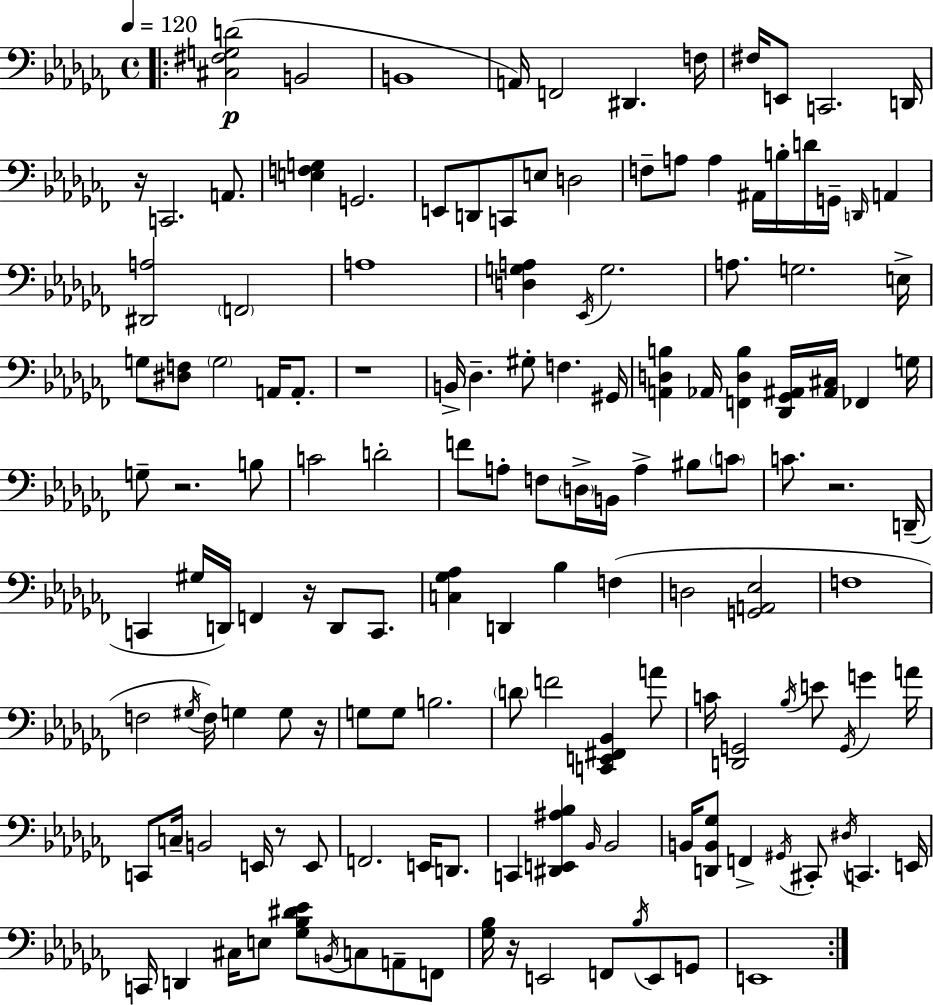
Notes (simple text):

[C#3,F#3,G3,D4]/h B2/h B2/w A2/s F2/h D#2/q. F3/s F#3/s E2/e C2/h. D2/s R/s C2/h. A2/e. [E3,F3,G3]/q G2/h. E2/e D2/e C2/e E3/e D3/h F3/e A3/e A3/q A#2/s B3/s D4/s G2/s {D2/s} A2/q [D#2,A3]/h F2/h A3/w [D3,G3,A3]/q {Eb2/s} G3/h. A3/e. G3/h. E3/s G3/e [D#3,F3]/e G3/h A2/s A2/e. R/w B2/s Db3/q. G#3/e F3/q. G#2/s [A2,D3,B3]/q Ab2/s [F2,D3,B3]/q [Db2,Gb2,A#2]/s [A#2,C#3]/s Fb2/q G3/s G3/e R/h. B3/e C4/h D4/h F4/e A3/e F3/e D3/s B2/s A3/q B#3/e C4/e C4/e. R/h. D2/s C2/q G#3/s D2/s F2/q R/s D2/e C2/e. [C3,Gb3,Ab3]/q D2/q Bb3/q F3/q D3/h [G2,A2,Eb3]/h F3/w F3/h {G#3/s} F3/s G3/q G3/e R/s G3/e G3/e B3/h. D4/e F4/h [C2,E2,F#2,Bb2]/q A4/e C4/s [D2,G2]/h {Bb3/s} E4/e {G2/s} G4/q A4/s C2/e C3/s B2/h E2/s R/e E2/e F2/h. E2/s D2/e. C2/q [D#2,E2,A#3,Bb3]/q {Bb2/s} Bb2/h B2/s [D2,B2,Gb3]/e F2/q {G#2/s} C#2/e {D#3/s} C2/q. E2/s C2/s D2/q C#3/s E3/e [Gb3,Bb3,D#4,Eb4]/e {B2/s} C3/e A2/e F2/e [Gb3,Bb3]/s R/s E2/h F2/e {Bb3/s} E2/e G2/e E2/w